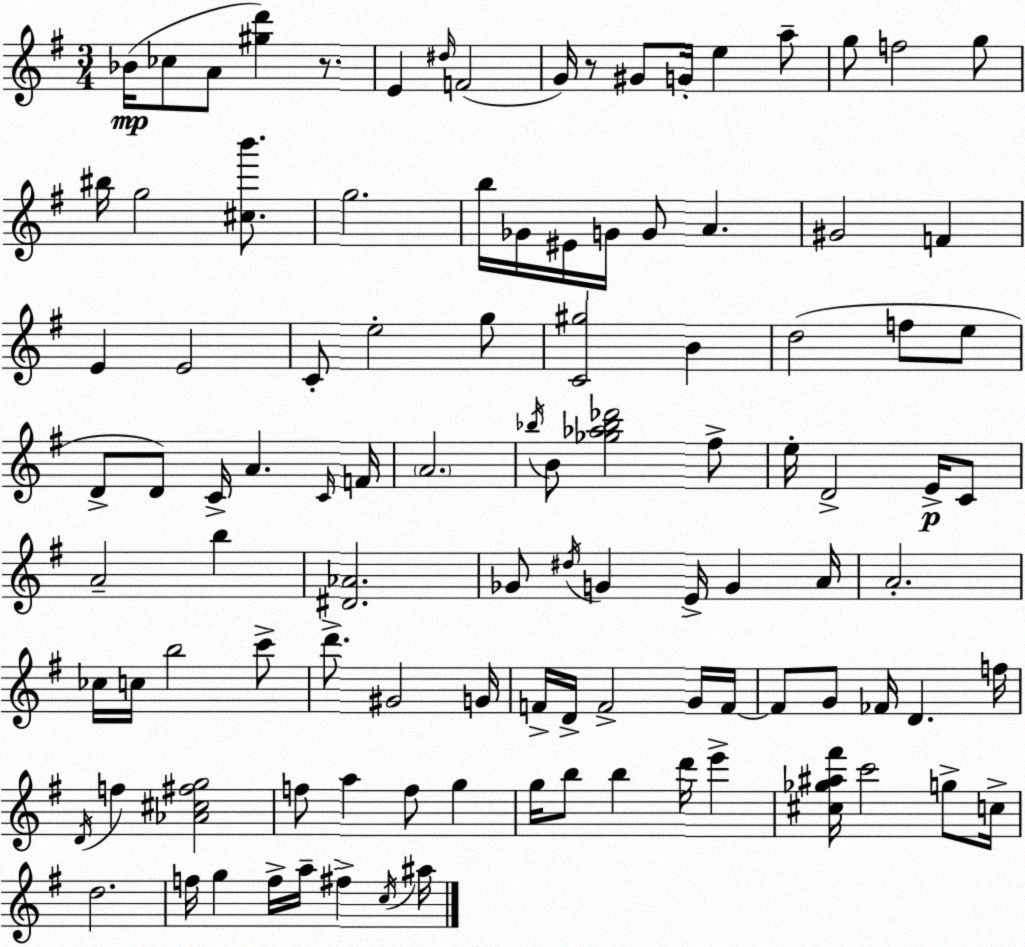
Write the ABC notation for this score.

X:1
T:
M:3/4
L:1/8
K:G
(!mp!_B/2 _c A [^gd']2) z3/2 | E2 {^d/2} (=F4 | G/2) z ^G .=G/2 e2 !tenuto!a | g =f4 g |
^b/2 g4 [^c=b']3/2 | g6 | b/2 _G/2 ^E/2 =G/2 =G A3 | ^G4 =F2 |
E2 E4 | .C .e4 g | [C^g]4 B2 | (d4 =f e |
!accent!D D) !accent!C/2 A3 {C/2} =F/2 | A6 | {/_b/2} =B [_g_a_b_d']4 !accent!f | .e/2 !accent!D4 !p!!accent!E/2 C |
!tenuto!A4 b2 | [^D_A]6 | _G {/^d/2} =G2 !accent!E/2 =G2 A/2 | .A6 |
_c/2 =c/2 b4 !accent!=c' | !accent!d'3/2 ^G4 =G/2 | !accent!=F/2 !accent!D/2 !accent!=F4 G/2 =F/2- | =F G _F/2 D3 =f/2 |
{/D/2} =f2 [_A^c^fg]4 | =f a2 =f g2 | g/2 b b2 d'/2 !accent!e'2 | [^c_g^af']/2 =c'4 !accent!=g !accent!=c/2 |
d6 | =f/2 g2 !accent!=f/2 !tenuto!a/2 !accent!^f2 {/c/2} ^a/2 |]